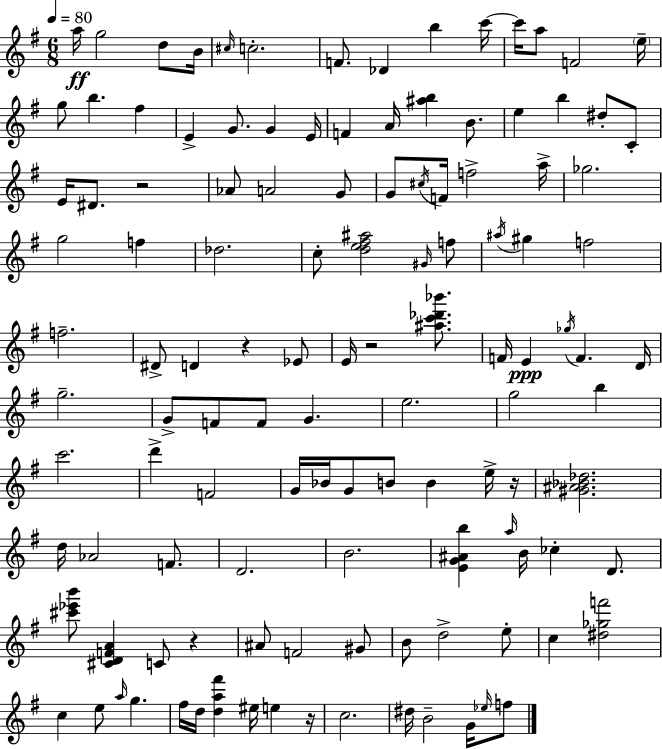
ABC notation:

X:1
T:
M:6/8
L:1/8
Q:1/4=80
K:Em
!ff!a/2 g4 d B/2 | {^c/2} .=c6 | =F3/2 _D2 b2 c'/2- | c'/2 a =F4 !tenuto!e/2 |
g b3 f2 | !accent!E2 G3/2 G2 E/2 | =F2 A/2 [^ab]2 B3/2 | e2 b2 .^d .C |
E/2 ^D3/2 z4 | _A =A4 G | G {/^c/2} =F/2 !accent!=f4 !accent!a/2 | _g6 |
g4 =f2 | _d6 | .c [def^a]4 {^G/2} =f | {/^a/2} ^g2 =f4 |
!tenuto!=f6 | !accent!^D =D2 z2 _E | E/2 z4 [^ac'_d'_b']3/2 | =F/2 !ppp!E2 {/_g/2} =F3 D/2 |
!tenuto!g6 | !accent!G =F =F G3 | e6 | g4 b2 |
c'6 | !accent!d'2 =F4 | G/2 _B/2 G =B =B2 !accent!e/2 z/2 | [^G^A_B_d]6 |
d/2 _A4 =F3/2 | D6 | B6 | [EG^Ab]2 {=a/2} B/2 ._c2 D3/2 |
[^c'_e'b'] [^CD=FA]2 =C z2 | ^A =F4 ^G | B !accent!d4 .e | c2 [^d_g=f']4 |
c2 e {a/2} g3 | f/2 d/2 [daf']2 ^e/2 =e2 z/2 | c6 | ^d/2 !tenuto!B4 G/2 {_e/2} =f |]